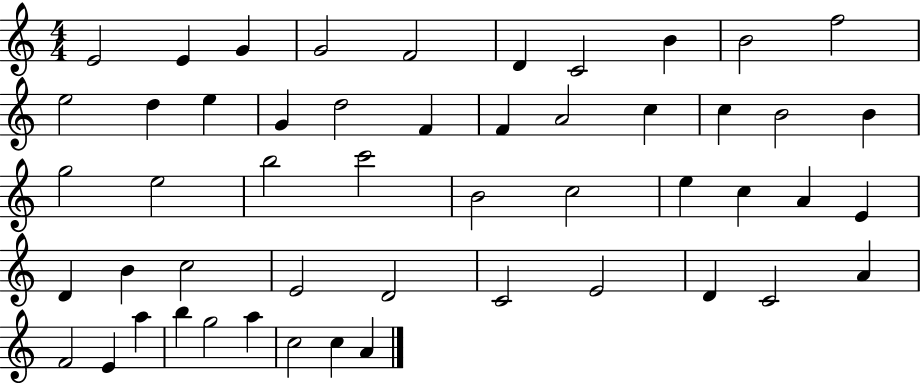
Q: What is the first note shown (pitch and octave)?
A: E4